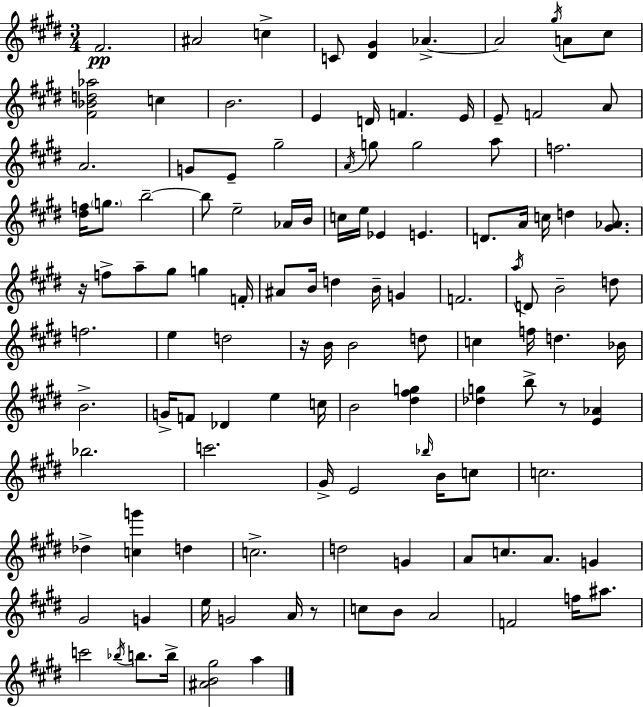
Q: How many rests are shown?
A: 4